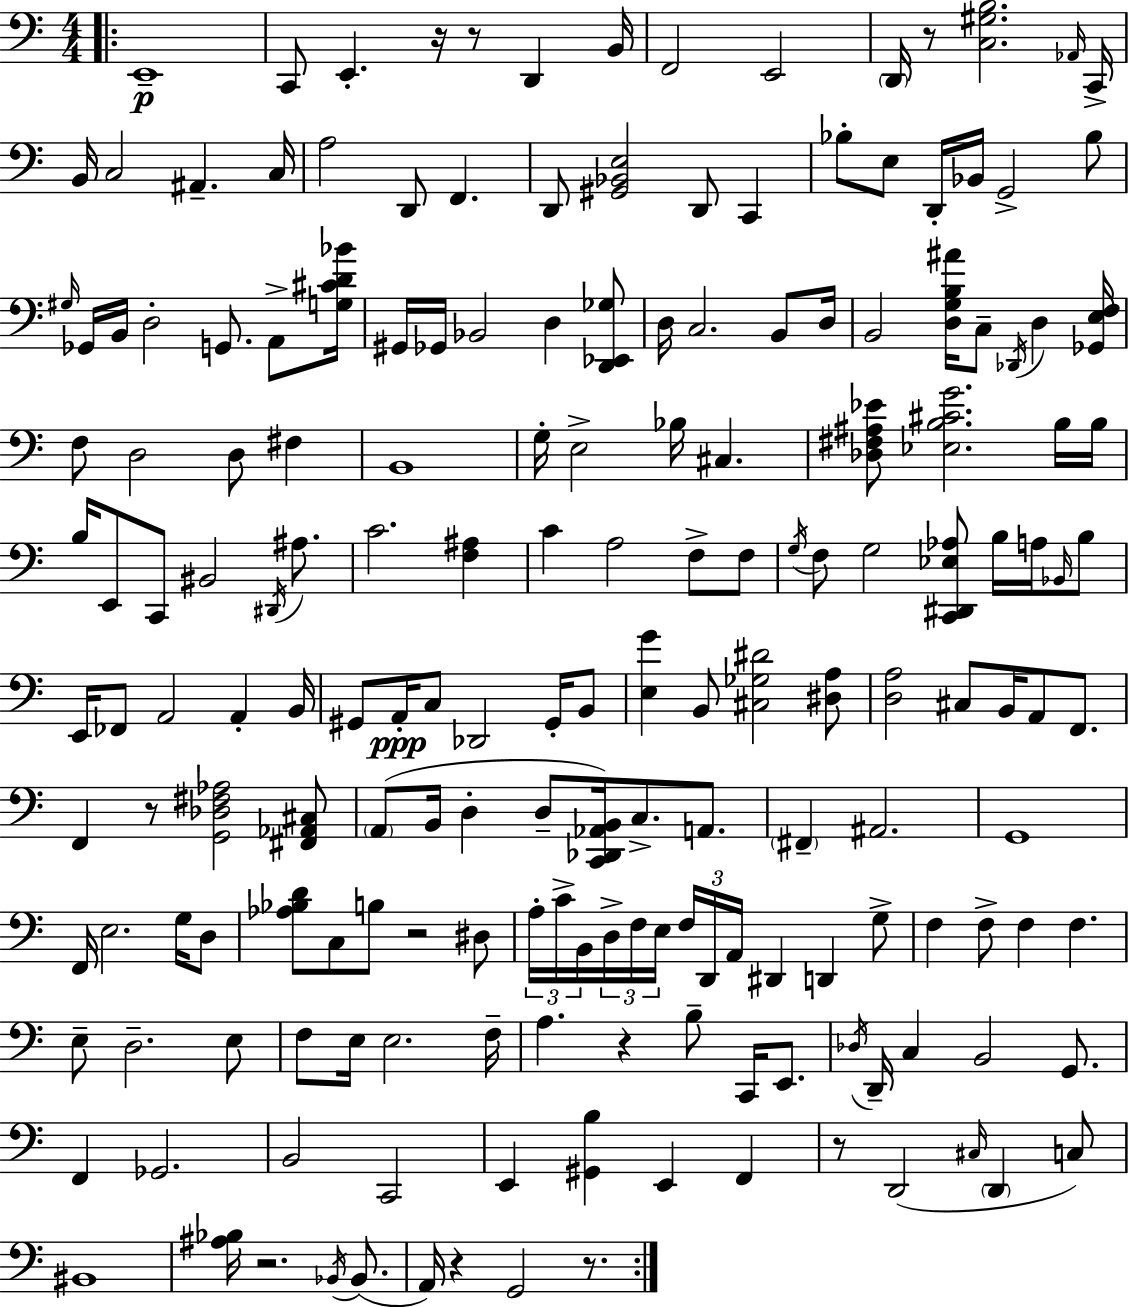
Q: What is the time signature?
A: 4/4